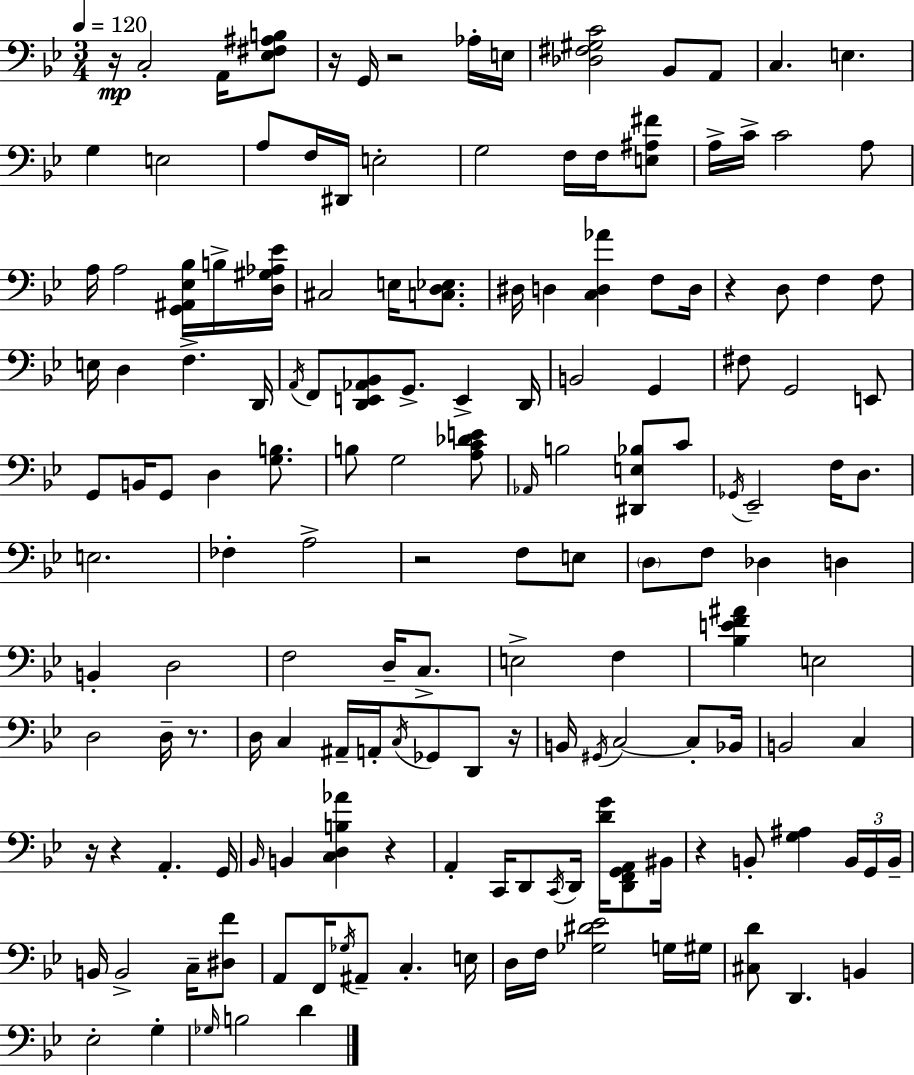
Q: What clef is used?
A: bass